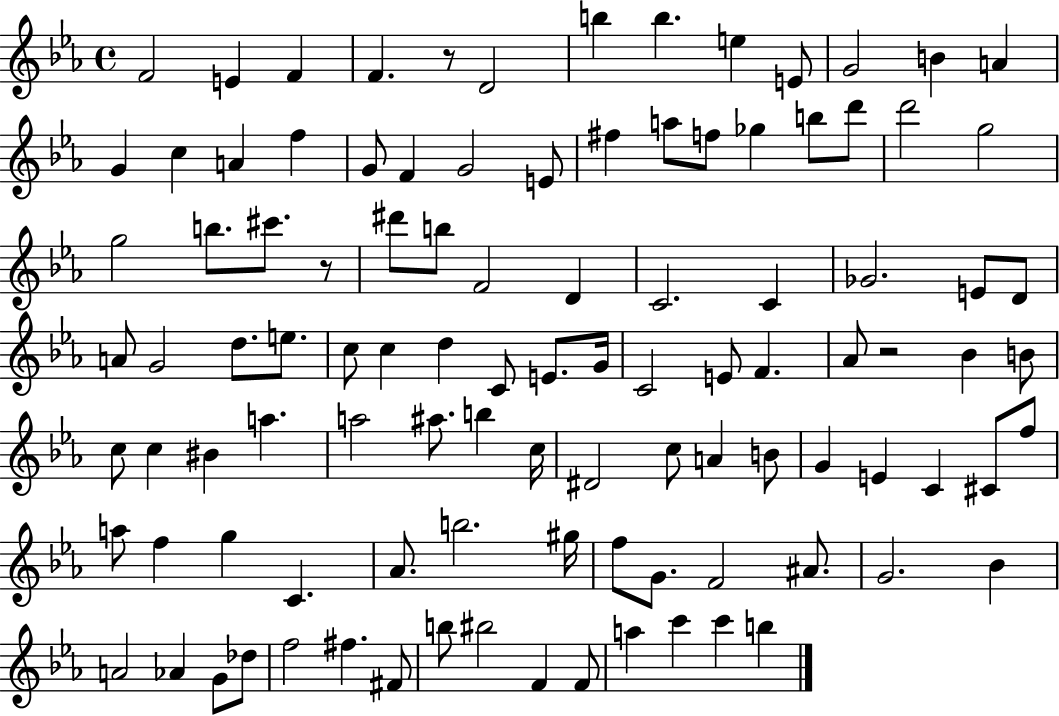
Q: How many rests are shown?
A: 3